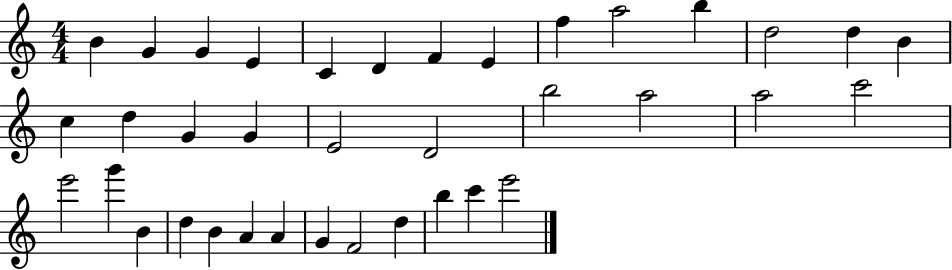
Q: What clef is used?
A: treble